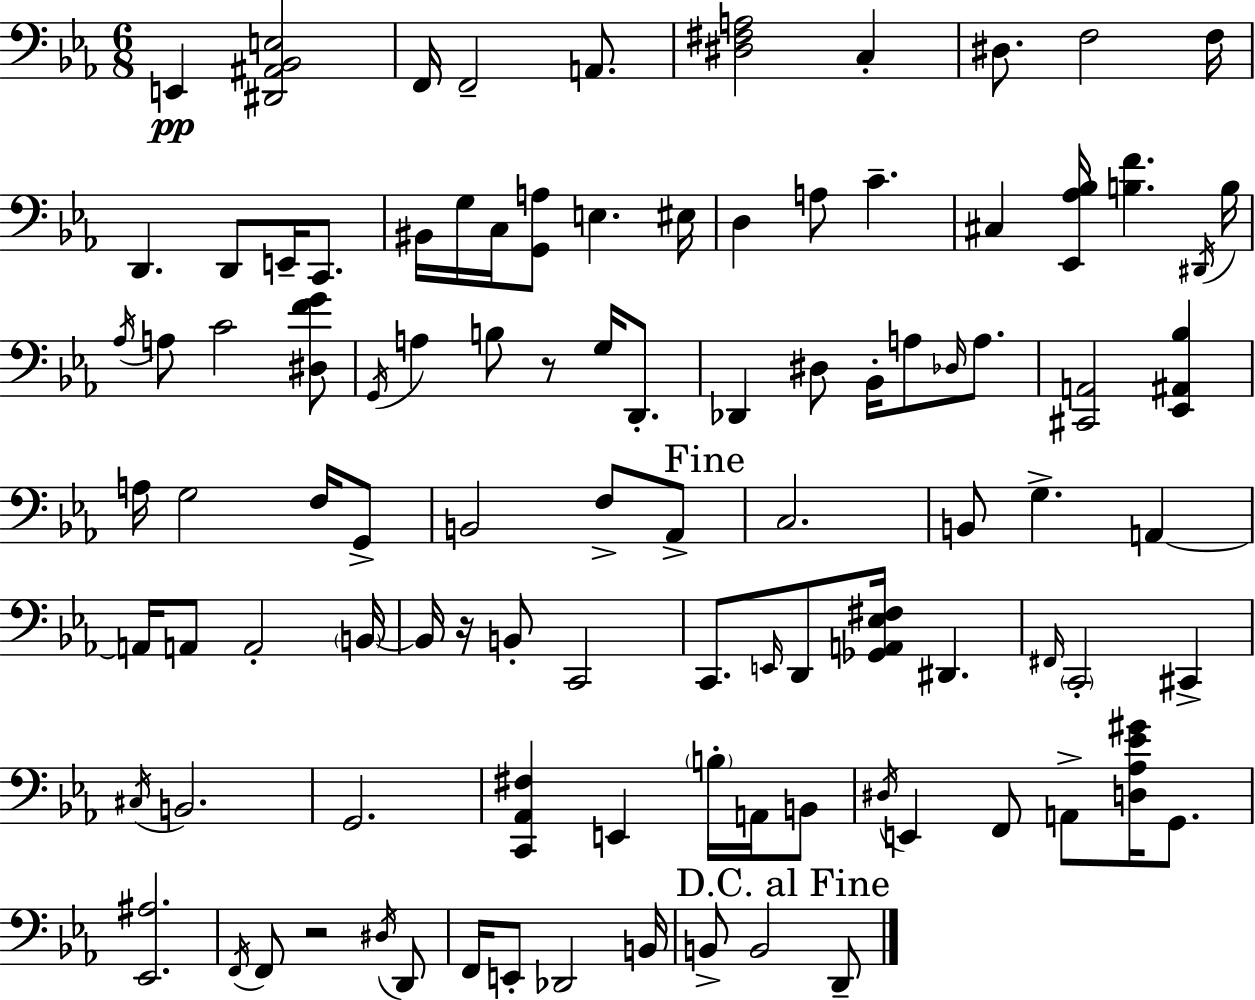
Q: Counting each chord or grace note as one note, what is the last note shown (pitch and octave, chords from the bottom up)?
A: D2